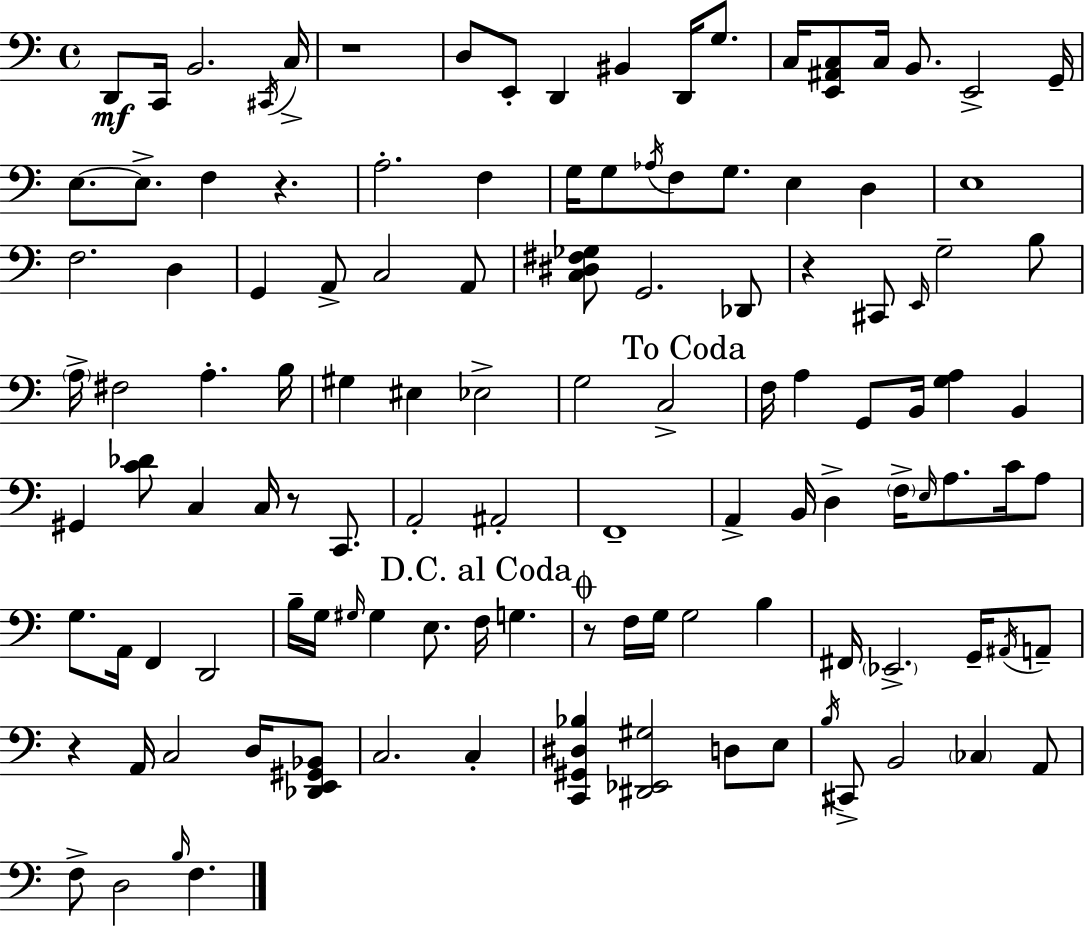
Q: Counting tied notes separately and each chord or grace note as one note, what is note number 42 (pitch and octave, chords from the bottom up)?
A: G3